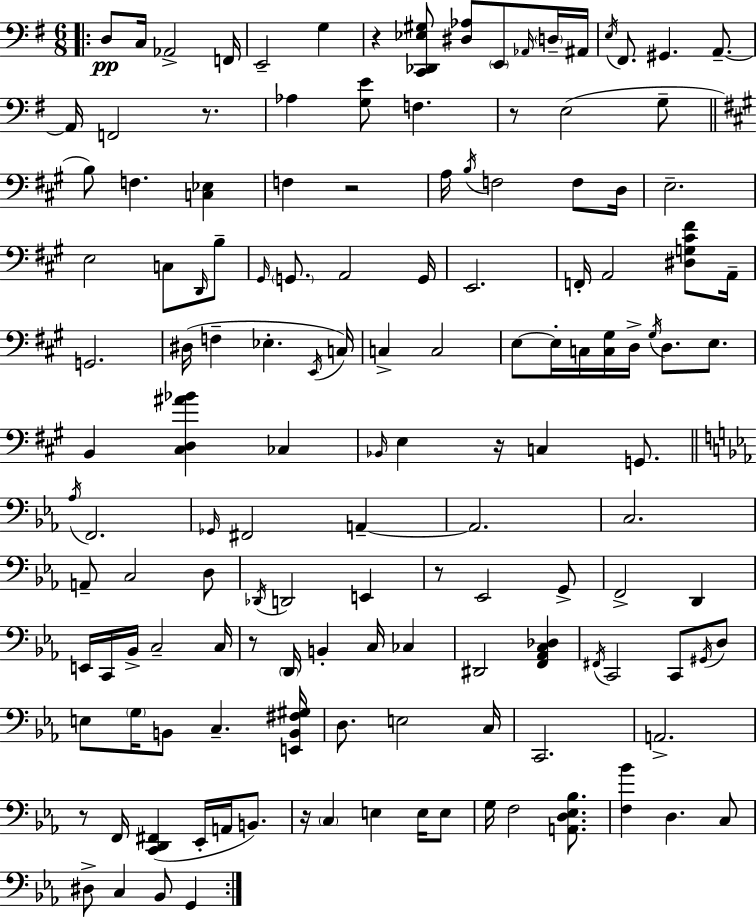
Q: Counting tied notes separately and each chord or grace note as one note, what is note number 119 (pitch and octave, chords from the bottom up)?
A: E3